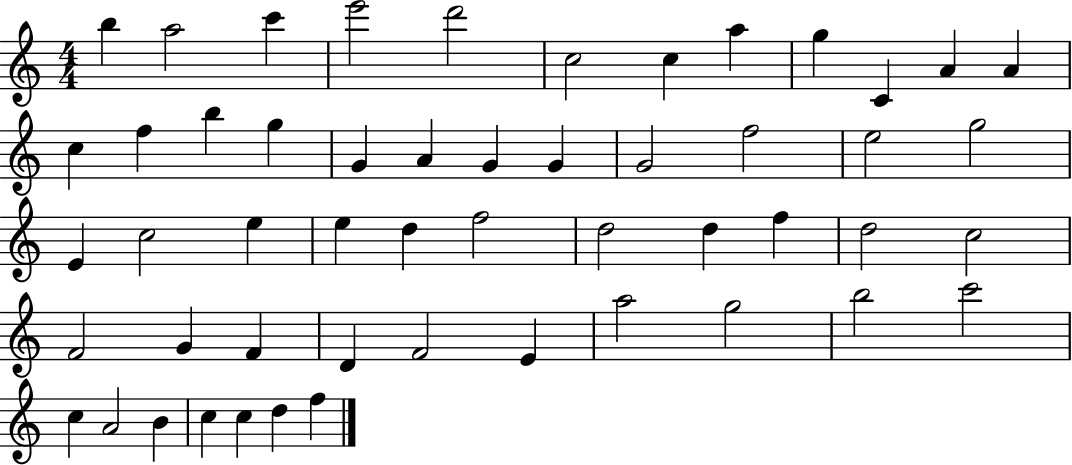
{
  \clef treble
  \numericTimeSignature
  \time 4/4
  \key c \major
  b''4 a''2 c'''4 | e'''2 d'''2 | c''2 c''4 a''4 | g''4 c'4 a'4 a'4 | \break c''4 f''4 b''4 g''4 | g'4 a'4 g'4 g'4 | g'2 f''2 | e''2 g''2 | \break e'4 c''2 e''4 | e''4 d''4 f''2 | d''2 d''4 f''4 | d''2 c''2 | \break f'2 g'4 f'4 | d'4 f'2 e'4 | a''2 g''2 | b''2 c'''2 | \break c''4 a'2 b'4 | c''4 c''4 d''4 f''4 | \bar "|."
}